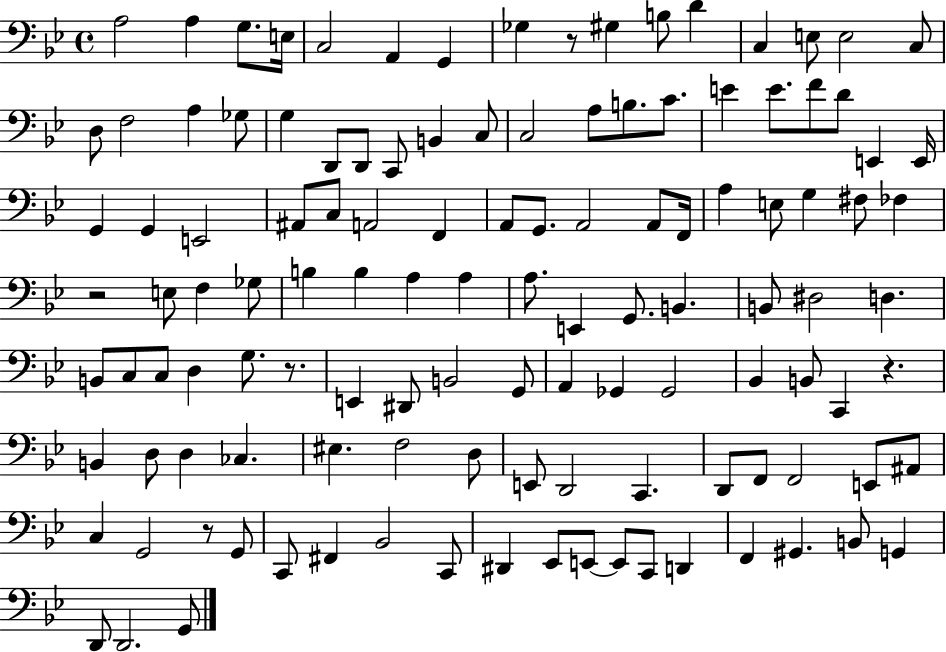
{
  \clef bass
  \time 4/4
  \defaultTimeSignature
  \key bes \major
  a2 a4 g8. e16 | c2 a,4 g,4 | ges4 r8 gis4 b8 d'4 | c4 e8 e2 c8 | \break d8 f2 a4 ges8 | g4 d,8 d,8 c,8 b,4 c8 | c2 a8 b8. c'8. | e'4 e'8. f'8 d'8 e,4 e,16 | \break g,4 g,4 e,2 | ais,8 c8 a,2 f,4 | a,8 g,8. a,2 a,8 f,16 | a4 e8 g4 fis8 fes4 | \break r2 e8 f4 ges8 | b4 b4 a4 a4 | a8. e,4 g,8. b,4. | b,8 dis2 d4. | \break b,8 c8 c8 d4 g8. r8. | e,4 dis,8 b,2 g,8 | a,4 ges,4 ges,2 | bes,4 b,8 c,4 r4. | \break b,4 d8 d4 ces4. | eis4. f2 d8 | e,8 d,2 c,4. | d,8 f,8 f,2 e,8 ais,8 | \break c4 g,2 r8 g,8 | c,8 fis,4 bes,2 c,8 | dis,4 ees,8 e,8~ e,8 c,8 d,4 | f,4 gis,4. b,8 g,4 | \break d,8 d,2. g,8 | \bar "|."
}